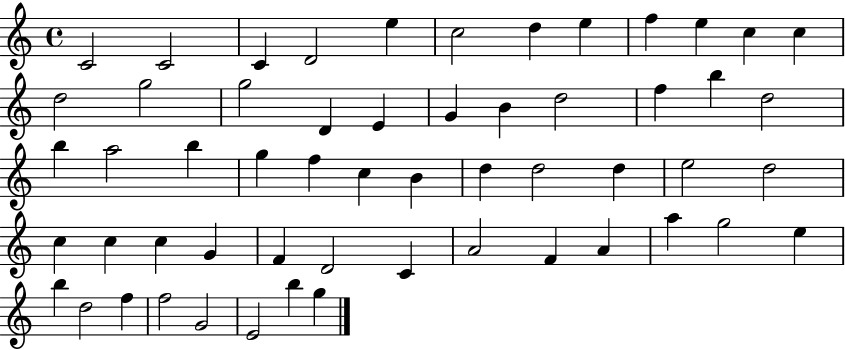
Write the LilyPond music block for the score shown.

{
  \clef treble
  \time 4/4
  \defaultTimeSignature
  \key c \major
  c'2 c'2 | c'4 d'2 e''4 | c''2 d''4 e''4 | f''4 e''4 c''4 c''4 | \break d''2 g''2 | g''2 d'4 e'4 | g'4 b'4 d''2 | f''4 b''4 d''2 | \break b''4 a''2 b''4 | g''4 f''4 c''4 b'4 | d''4 d''2 d''4 | e''2 d''2 | \break c''4 c''4 c''4 g'4 | f'4 d'2 c'4 | a'2 f'4 a'4 | a''4 g''2 e''4 | \break b''4 d''2 f''4 | f''2 g'2 | e'2 b''4 g''4 | \bar "|."
}